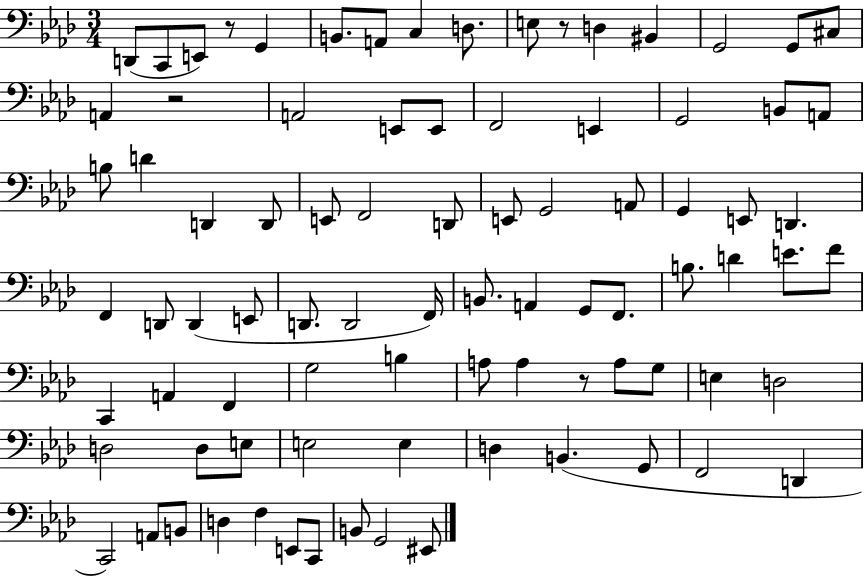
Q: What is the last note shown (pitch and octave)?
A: E#2